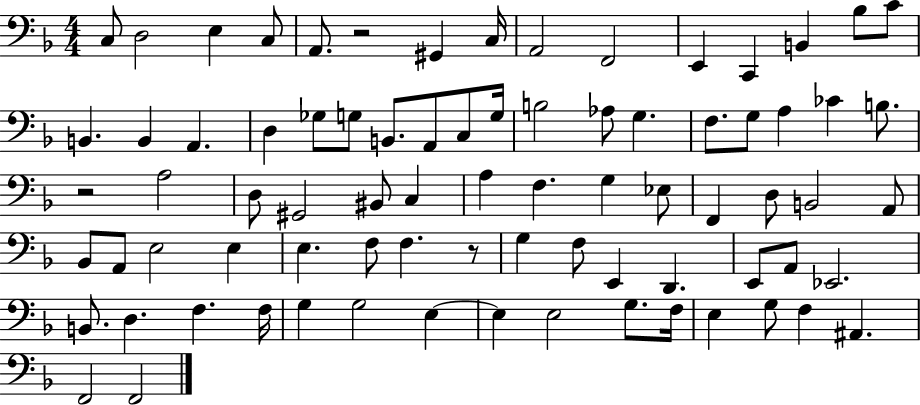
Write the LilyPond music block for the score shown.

{
  \clef bass
  \numericTimeSignature
  \time 4/4
  \key f \major
  c8 d2 e4 c8 | a,8. r2 gis,4 c16 | a,2 f,2 | e,4 c,4 b,4 bes8 c'8 | \break b,4. b,4 a,4. | d4 ges8 g8 b,8. a,8 c8 g16 | b2 aes8 g4. | f8. g8 a4 ces'4 b8. | \break r2 a2 | d8 gis,2 bis,8 c4 | a4 f4. g4 ees8 | f,4 d8 b,2 a,8 | \break bes,8 a,8 e2 e4 | e4. f8 f4. r8 | g4 f8 e,4 d,4. | e,8 a,8 ees,2. | \break b,8. d4. f4. f16 | g4 g2 e4~ | e4 e2 g8. f16 | e4 g8 f4 ais,4. | \break f,2 f,2 | \bar "|."
}